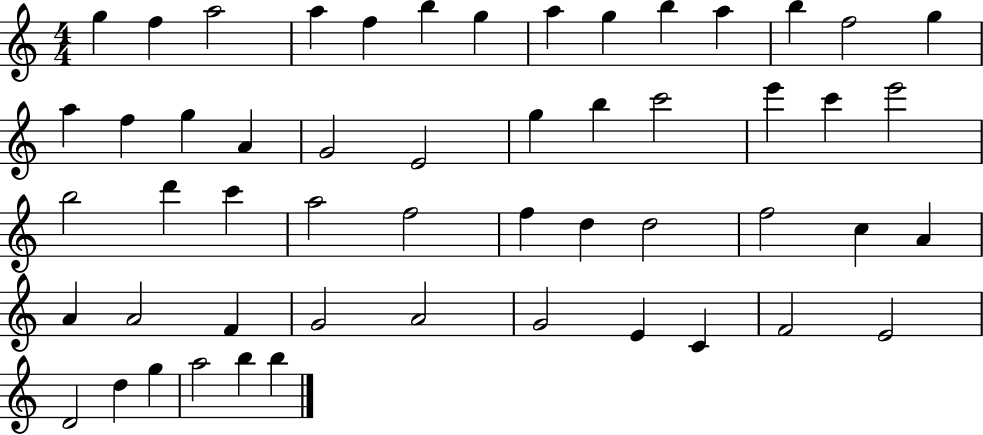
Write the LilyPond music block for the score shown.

{
  \clef treble
  \numericTimeSignature
  \time 4/4
  \key c \major
  g''4 f''4 a''2 | a''4 f''4 b''4 g''4 | a''4 g''4 b''4 a''4 | b''4 f''2 g''4 | \break a''4 f''4 g''4 a'4 | g'2 e'2 | g''4 b''4 c'''2 | e'''4 c'''4 e'''2 | \break b''2 d'''4 c'''4 | a''2 f''2 | f''4 d''4 d''2 | f''2 c''4 a'4 | \break a'4 a'2 f'4 | g'2 a'2 | g'2 e'4 c'4 | f'2 e'2 | \break d'2 d''4 g''4 | a''2 b''4 b''4 | \bar "|."
}